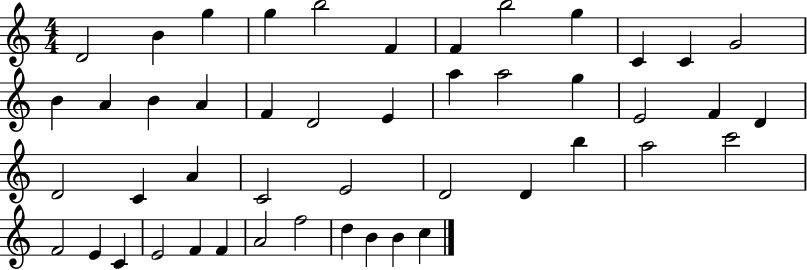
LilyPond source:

{
  \clef treble
  \numericTimeSignature
  \time 4/4
  \key c \major
  d'2 b'4 g''4 | g''4 b''2 f'4 | f'4 b''2 g''4 | c'4 c'4 g'2 | \break b'4 a'4 b'4 a'4 | f'4 d'2 e'4 | a''4 a''2 g''4 | e'2 f'4 d'4 | \break d'2 c'4 a'4 | c'2 e'2 | d'2 d'4 b''4 | a''2 c'''2 | \break f'2 e'4 c'4 | e'2 f'4 f'4 | a'2 f''2 | d''4 b'4 b'4 c''4 | \break \bar "|."
}